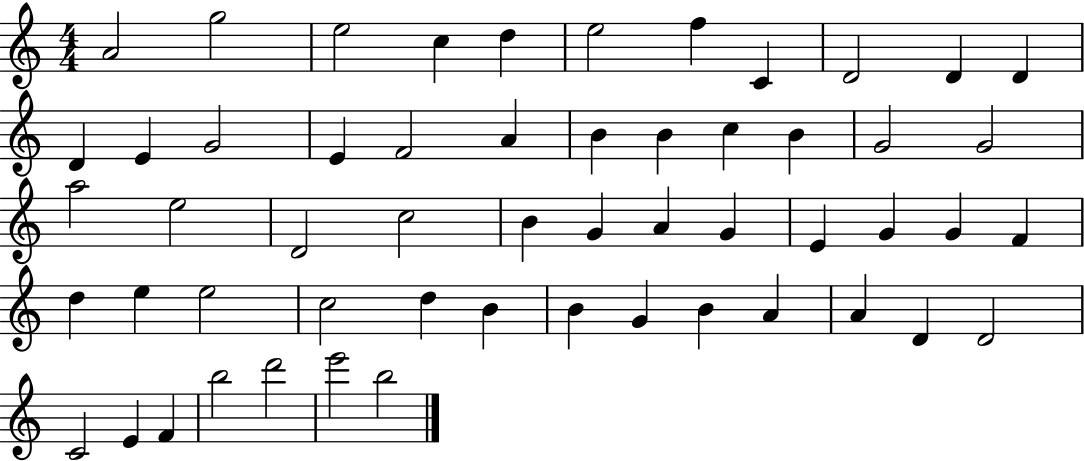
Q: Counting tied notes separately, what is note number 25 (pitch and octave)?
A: E5